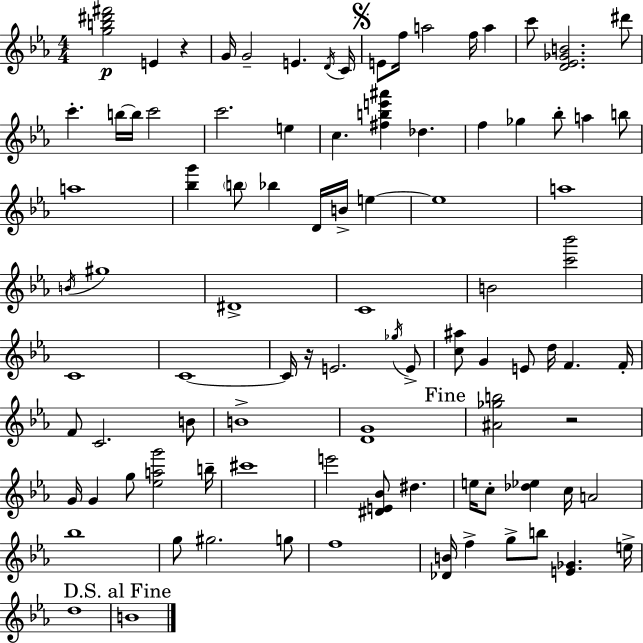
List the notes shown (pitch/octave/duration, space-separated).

[G5,B5,D#6,F#6]/h E4/q R/q G4/s G4/h E4/q. {D4/s} C4/s E4/e F5/s A5/h F5/s A5/q C6/e [D4,Eb4,Gb4,B4]/h. D#6/e C6/q. B5/s B5/s C6/h C6/h. E5/q C5/q. [F#5,B5,E6,A#6]/q Db5/q. F5/q Gb5/q Bb5/e A5/q B5/e A5/w [Bb5,G6]/q B5/e Bb5/q D4/s B4/s E5/q E5/w A5/w {B4/s} G#5/w D#4/w C4/w B4/h [C6,Bb6]/h C4/w C4/w C4/s R/s E4/h. {Gb5/s} E4/e [C5,A#5]/e G4/q E4/e D5/s F4/q. F4/s F4/e C4/h. B4/e B4/w [D4,G4]/w [A#4,Gb5,B5]/h R/h G4/s G4/q G5/e [Eb5,A5,G6]/h B5/s C#6/w E6/h [D#4,E4,Bb4]/e D#5/q. E5/s C5/e [Db5,Eb5]/q C5/s A4/h Bb5/w G5/e G#5/h. G5/e F5/w [Db4,B4]/s F5/q G5/e B5/e [E4,Gb4]/q. E5/s D5/w B4/w